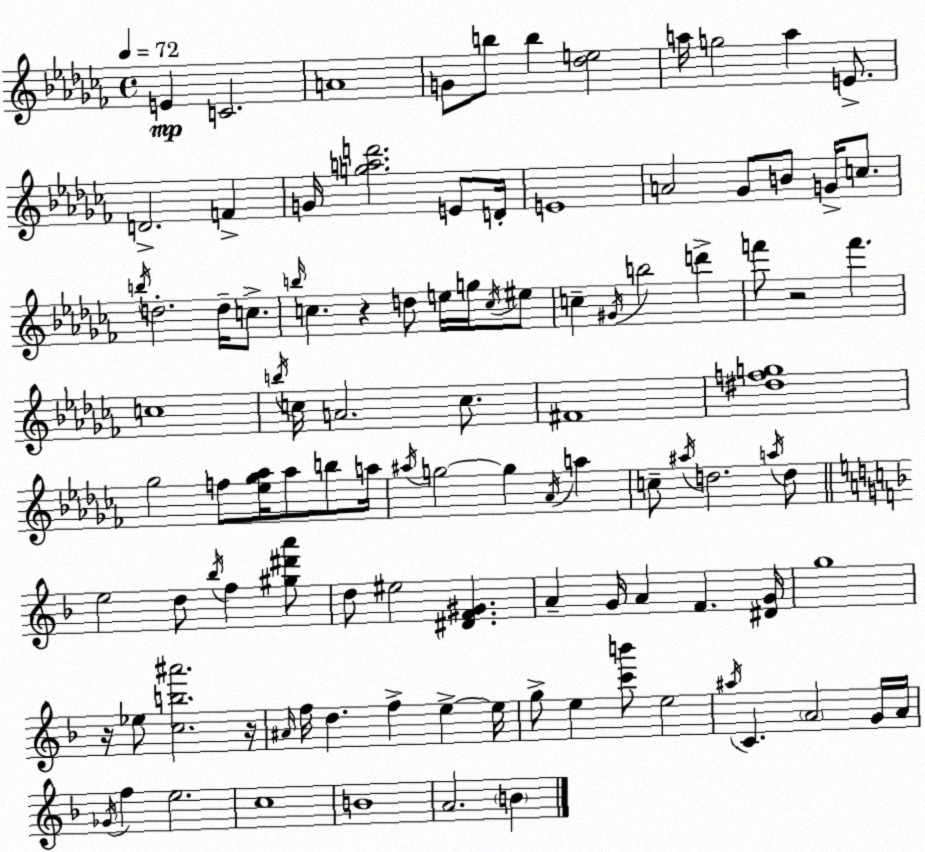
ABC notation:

X:1
T:
M:C
L:1/8
Q:1/4=72
K:Abm
!mp!=E2 =C6 | =A8 | =G =b =b2 [d=e]4 | =a/2 =g4 =a2 !accent!=E3/2 |
!accent!=D6 !accent!=F2 | =G/2 [=g=a=d']6 =E .=D/2 | =E8 | =A4 G =B !accent!=G/2 =c3/2 |
{/=b/2} .=d6 !tenuto!=d/2 !accent!=c3/2 | {=b/2} =c3 z2 =d =e/2 =g/2 {/=c/2} ^e | !tenuto!=c2 {/^G/2} =b4 !accent!=d'2 | =f' z4 =f'3 |
=c8 | {/=b/2} =c/2 =A6 =c3/2 | ^F8 | [^d=f=g]8 |
g4 =f [ega]/2 a =b =a/2 | {/^a/2} =g4- =g2 {/_A/2} =a2 | !tenuto!=c {/^a/2} =d6 {/=a/2} =d ||
K:Dm
e4 d {/b/2} f2 [^g^d'a'] | d ^e4 [^DF^G]3 | !tenuto!A2 G/2 A2 F3 [^DG]/2 | g8 |
z/2 _e [c=b^a']6 z/2 | {^A/2} f/2 d3 !accent!f2 !accent!e2- e/2 | !accent!g e2 [c'=b'] e4 | {/^a/2} C3 =A4 G/2 =A/2 |
{/_G/2} f2 e6 | c8 | =B8 | A6 =B2 |]